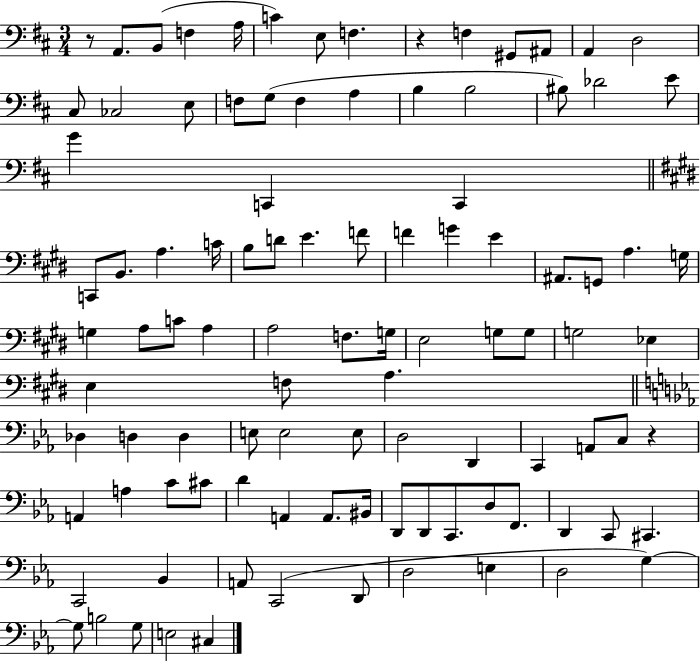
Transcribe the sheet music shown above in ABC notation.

X:1
T:
M:3/4
L:1/8
K:D clef=bass
z A,,3/2 (B,, =F,2 A,/2 | =C2) E, =F,3 | z2 =F,2 ^G,, ^A,, | A,,2 D,4 |
C, _C,4 E, | =F, (G, =F,2 A,2 | B,2 B,4 | ^B,) _D4 E |
G2 =C,,2 =C,,2 ||
K:E clef=bass
=C,, B,,3/2 A,3 =C/2 | B, =D E3 =F | =F2 =G2 E2 | ^A,,3/2 =G,, =A,3 =G,/2 |
=G,2 A, =C A,2 | A,4 =F,3/2 =G,/2 | E,4 =G, =G, | =G,4 _E,2 |
E,2 =F, A,3 ||
K:Cm clef=bass
_D,2 =D,2 =D,2 | =E, =E,4 =E, | D,4 D,,2 | C,,2 =A,, C, z2 |
=A,,2 =A,2 C ^C | D2 =A,,2 =A,,3/2 ^B,,/2 | D,, D,, C,,3/2 D, F,,3/2 | D,,2 C,, ^C,,3 |
C,,4 B,,2 | =A,, (C,,4 D,, | D,4 =E,2 | D,4 G,2-) |
G, =B,4 G, | =E,4 ^C,2 |]